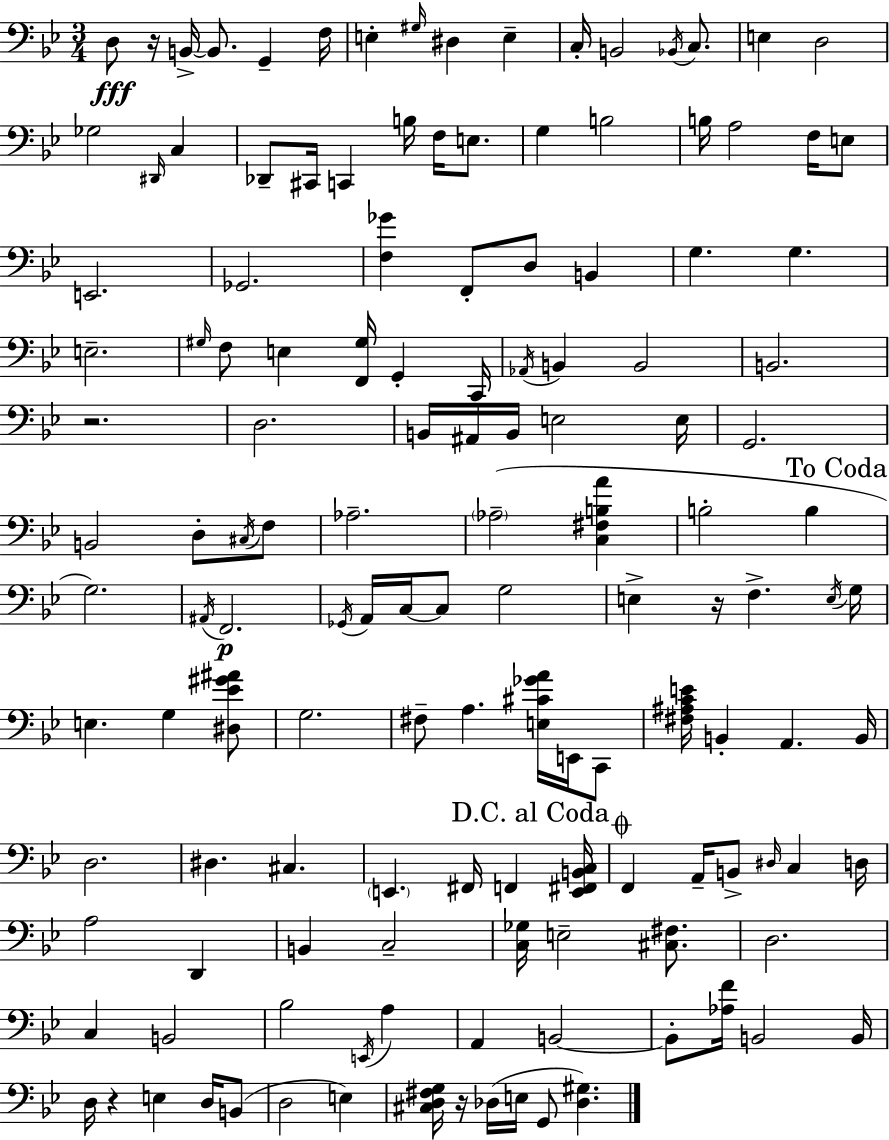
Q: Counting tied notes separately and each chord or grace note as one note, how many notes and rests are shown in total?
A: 138